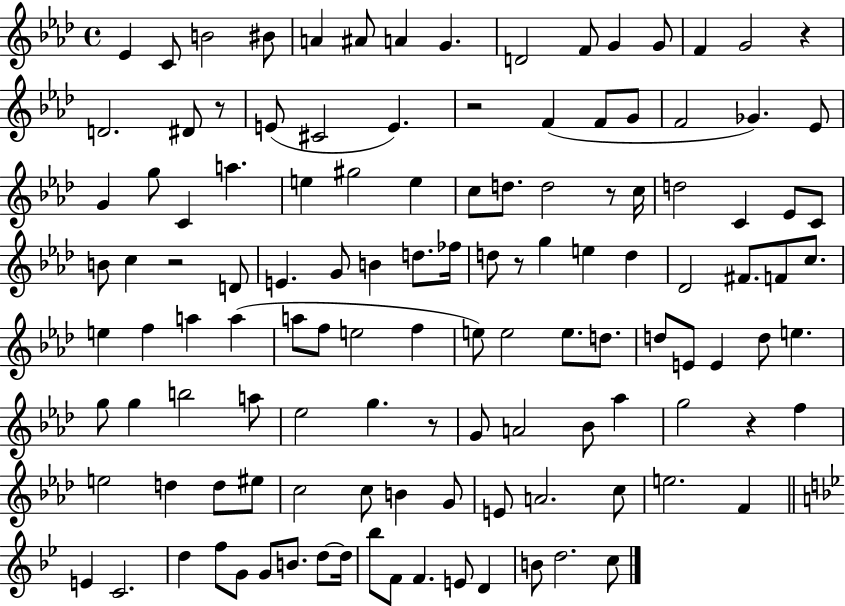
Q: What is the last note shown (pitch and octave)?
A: C5